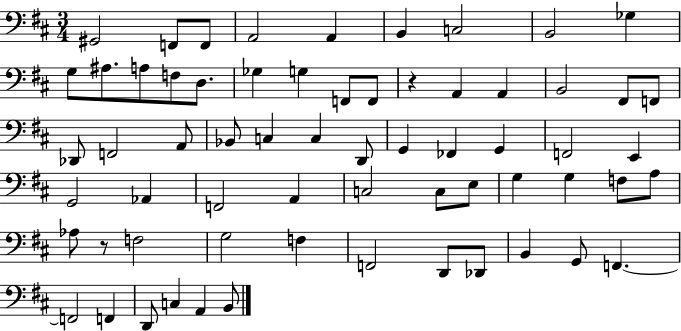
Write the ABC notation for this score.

X:1
T:
M:3/4
L:1/8
K:D clef=bass
^G,,4 =F,, =F,, | A,,4 A,,2 | B,,2 =C,4 | B,,4 _G,2 |
G, ^A,3/2 =A, =F, D,3/2 | _G,2 =G,2 =F,, =F,, | z2 A,,2 A,,2 | B,,4 F,, =F,, |
_D,, =F,,4 A,, | _B,, =C,2 =C,2 D,, | G,,2 _F,,2 G,,2 | =F,,4 E,,2 |
G,,4 _A,,2 | =F,,4 A,,2 | =C,4 =C, E, | G,2 G,2 =F, A, |
_A, z =F,4 | G,4 =F,2 | =F,,4 D,, _D,, | B,,2 G,, =F,,3- |
=F,,4 =F,,2 | D,, =C,2 A,,2 B,, |]